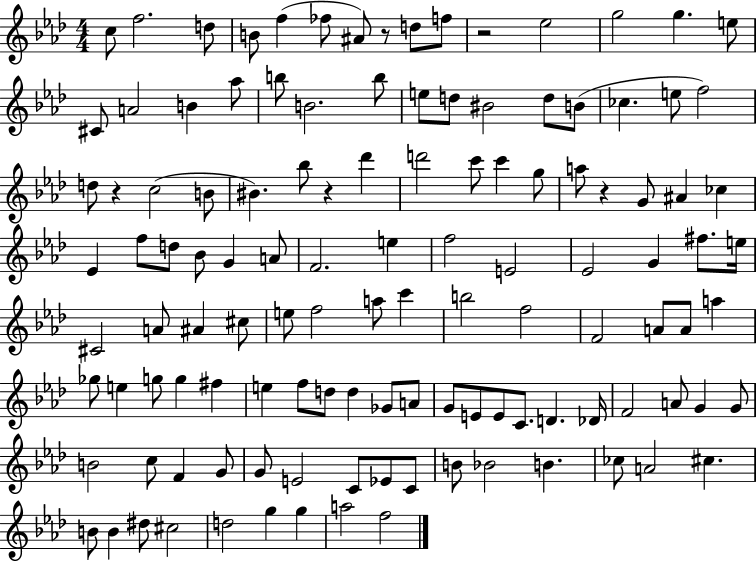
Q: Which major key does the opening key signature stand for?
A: Ab major